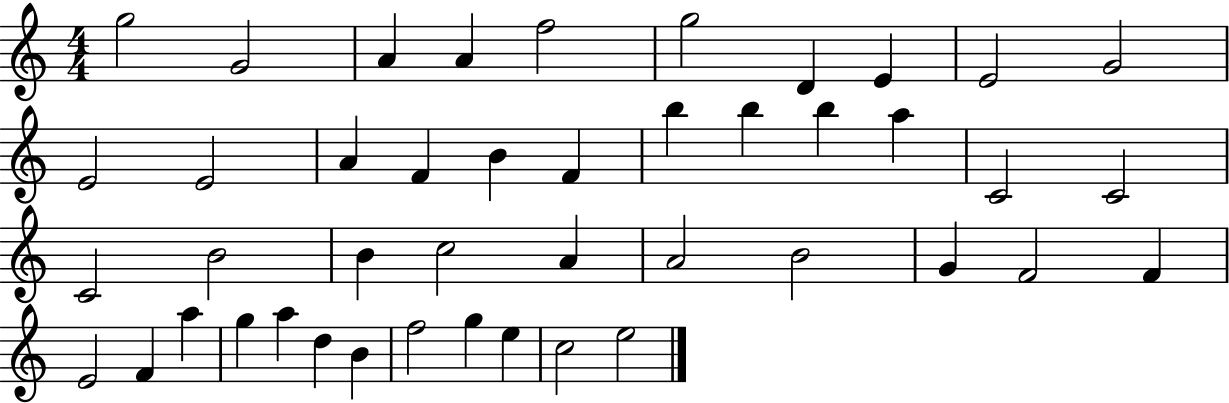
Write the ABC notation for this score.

X:1
T:
M:4/4
L:1/8
K:C
g4 G4 | A2 A2 f4 | g4 D2 E2 | E4 G4 |
E4 E4 | A2 F2 B2 F2 | b2 b2 b2 a2 | C4 C4 |
C4 B4 | B2 c4 A2 | A4 B4 | G2 F4 F2 |
E4 F2 a2 | g2 a2 d2 B2 | f4 g2 e2 | c4 e4 |]